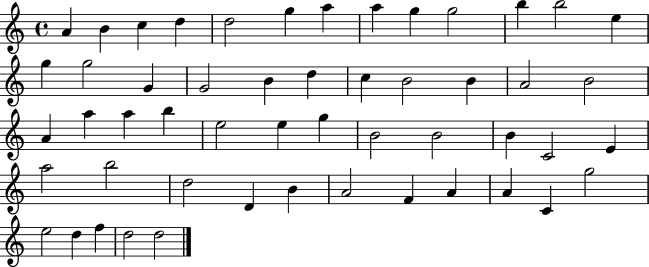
A4/q B4/q C5/q D5/q D5/h G5/q A5/q A5/q G5/q G5/h B5/q B5/h E5/q G5/q G5/h G4/q G4/h B4/q D5/q C5/q B4/h B4/q A4/h B4/h A4/q A5/q A5/q B5/q E5/h E5/q G5/q B4/h B4/h B4/q C4/h E4/q A5/h B5/h D5/h D4/q B4/q A4/h F4/q A4/q A4/q C4/q G5/h E5/h D5/q F5/q D5/h D5/h